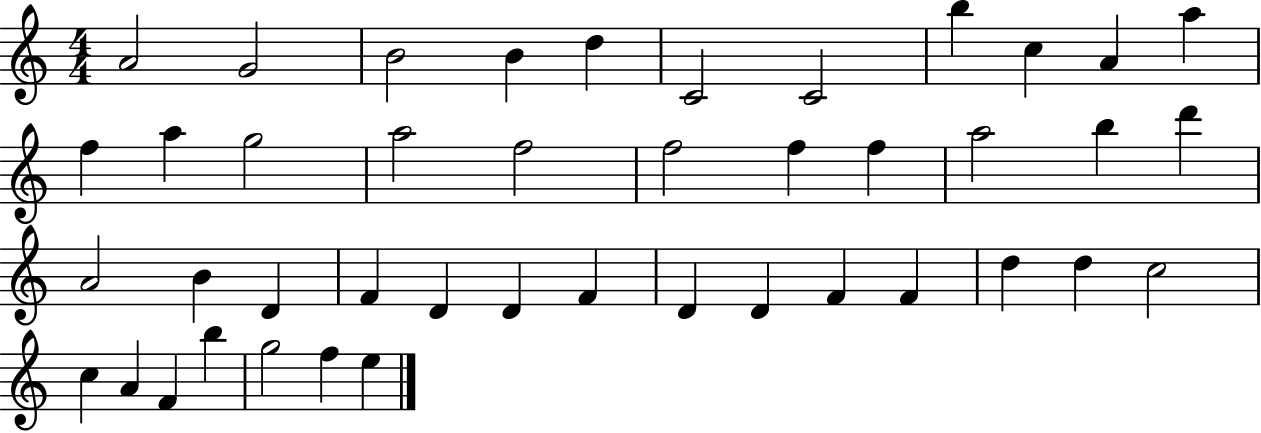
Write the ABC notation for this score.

X:1
T:
M:4/4
L:1/8
K:C
A4 G4 | B4 B2 d2 | C4 C4 | b2 c2 A2 a2 |
f2 a2 g4 | a4 f4 | f4 f2 f2 | a4 b2 d'2 |
A4 B2 D2 | F2 D2 D2 F2 | D2 D2 F2 F2 | d2 d2 c4 |
c2 A2 F2 b2 | g4 f2 e2 |]